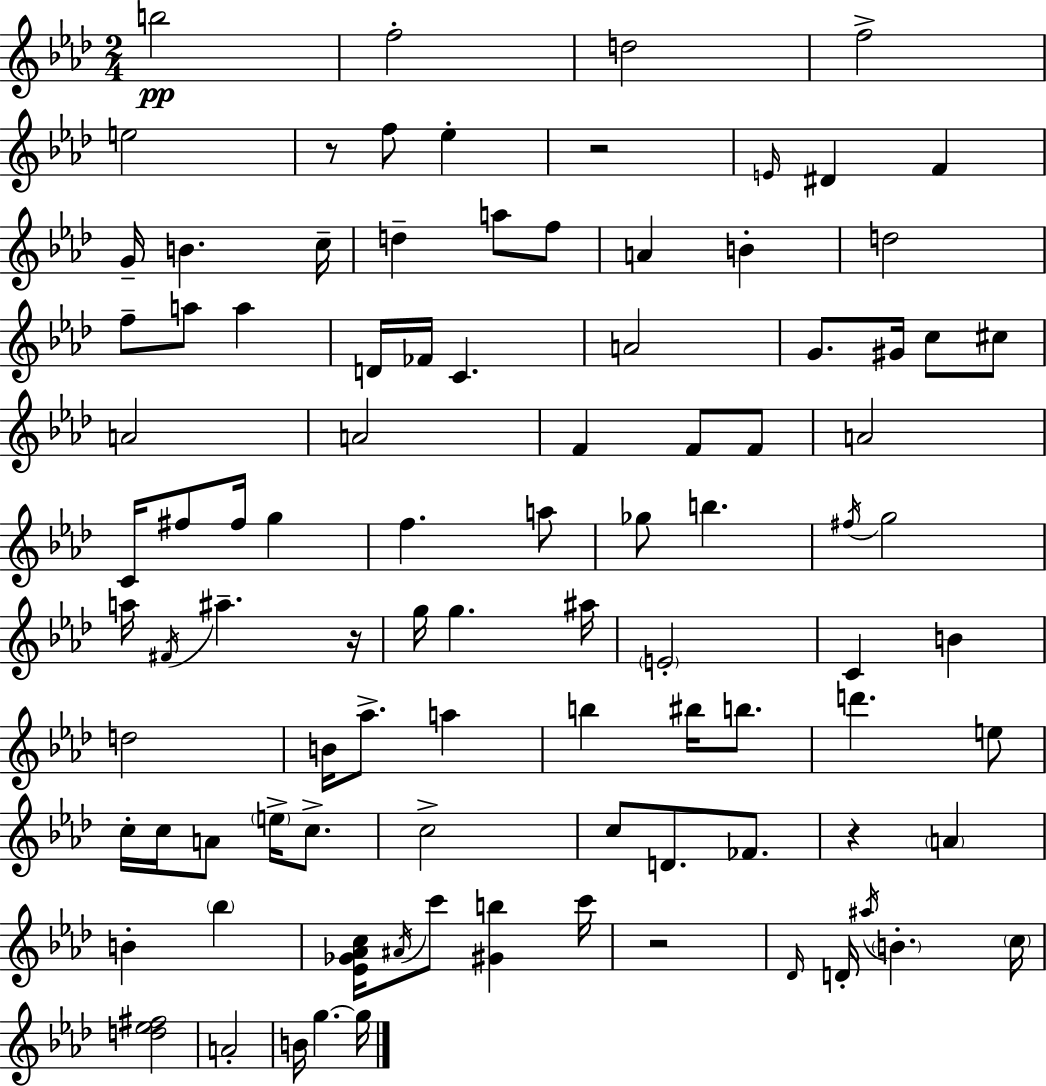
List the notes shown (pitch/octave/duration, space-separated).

B5/h F5/h D5/h F5/h E5/h R/e F5/e Eb5/q R/h {E4/s} D#4/q F4/q G4/s B4/q. C5/s D5/q A5/e F5/e A4/q B4/q D5/h F5/e A5/e A5/q D4/s Fb4/s C4/q. A4/h G4/e. G#4/s C5/e C#5/e A4/h A4/h F4/q F4/e F4/e A4/h C4/s F#5/e F#5/s G5/q F5/q. A5/e Gb5/e B5/q. {F#5/s} G5/h A5/s {F#4/s} A#5/q. R/s G5/s G5/q. A#5/s E4/h C4/q B4/q D5/h B4/s Ab5/e. A5/q B5/q B#5/s B5/e. D6/q. E5/e C5/s C5/s A4/e E5/s C5/e. C5/h C5/e D4/e. Fb4/e. R/q A4/q B4/q Bb5/q [Eb4,Gb4,Ab4,C5]/s {A#4/s} C6/e [G#4,B5]/q C6/s R/h {Db4/s} D4/s {A#5/s} B4/q. C5/s [D5,Eb5,F#5]/h A4/h B4/s G5/q. G5/s